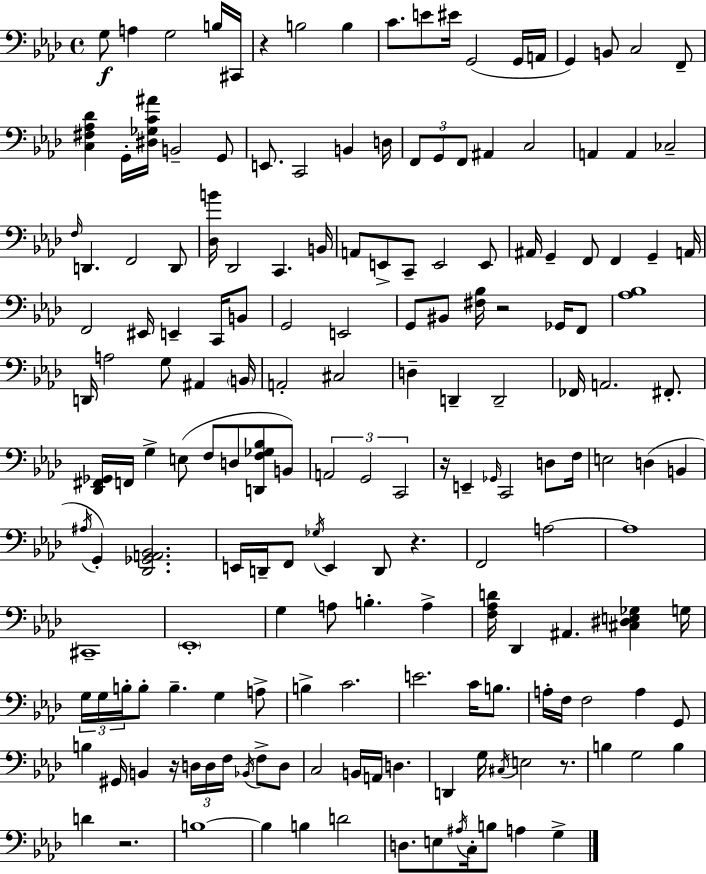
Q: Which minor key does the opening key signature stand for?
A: F minor